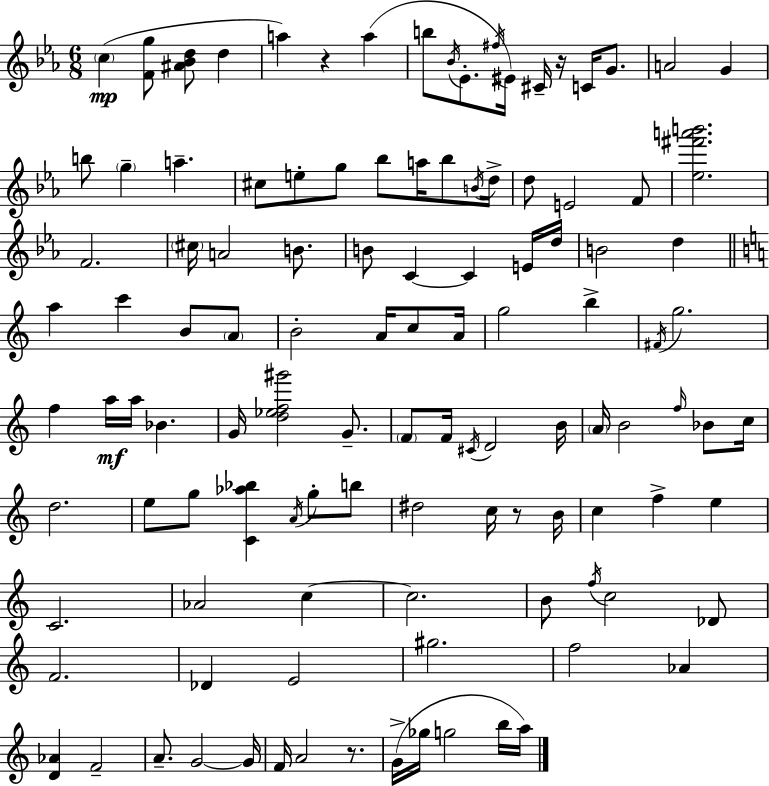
C5/q [F4,G5]/e [A#4,Bb4,D5]/e D5/q A5/q R/q A5/q B5/e {Bb4/s} Eb4/e. {F#5/s} E#4/s C#4/s R/s C4/s G4/e. A4/h G4/q B5/e G5/q A5/q. C#5/e E5/e G5/e Bb5/e A5/s Bb5/e {B4/s} D5/s D5/e E4/h F4/e [Eb5,F#6,A6,B6]/h. F4/h. C#5/s A4/h B4/e. B4/e C4/q C4/q E4/s D5/s B4/h D5/q A5/q C6/q B4/e A4/e B4/h A4/s C5/e A4/s G5/h B5/q {F#4/s} G5/h. F5/q A5/s A5/s Bb4/q. G4/s [D5,Eb5,F5,G#6]/h G4/e. F4/e F4/s {C#4/s} D4/h B4/s A4/s B4/h {F5/s} Bb4/e C5/s D5/h. E5/e G5/e [C4,Ab5,Bb5]/q {A4/s} G5/e B5/e D#5/h C5/s R/e B4/s C5/q F5/q E5/q C4/h. Ab4/h C5/q C5/h. B4/e {F5/s} C5/h Db4/e F4/h. Db4/q E4/h G#5/h. F5/h Ab4/q [D4,Ab4]/q F4/h A4/e. G4/h G4/s F4/s A4/h R/e. G4/s Gb5/s G5/h B5/s A5/s